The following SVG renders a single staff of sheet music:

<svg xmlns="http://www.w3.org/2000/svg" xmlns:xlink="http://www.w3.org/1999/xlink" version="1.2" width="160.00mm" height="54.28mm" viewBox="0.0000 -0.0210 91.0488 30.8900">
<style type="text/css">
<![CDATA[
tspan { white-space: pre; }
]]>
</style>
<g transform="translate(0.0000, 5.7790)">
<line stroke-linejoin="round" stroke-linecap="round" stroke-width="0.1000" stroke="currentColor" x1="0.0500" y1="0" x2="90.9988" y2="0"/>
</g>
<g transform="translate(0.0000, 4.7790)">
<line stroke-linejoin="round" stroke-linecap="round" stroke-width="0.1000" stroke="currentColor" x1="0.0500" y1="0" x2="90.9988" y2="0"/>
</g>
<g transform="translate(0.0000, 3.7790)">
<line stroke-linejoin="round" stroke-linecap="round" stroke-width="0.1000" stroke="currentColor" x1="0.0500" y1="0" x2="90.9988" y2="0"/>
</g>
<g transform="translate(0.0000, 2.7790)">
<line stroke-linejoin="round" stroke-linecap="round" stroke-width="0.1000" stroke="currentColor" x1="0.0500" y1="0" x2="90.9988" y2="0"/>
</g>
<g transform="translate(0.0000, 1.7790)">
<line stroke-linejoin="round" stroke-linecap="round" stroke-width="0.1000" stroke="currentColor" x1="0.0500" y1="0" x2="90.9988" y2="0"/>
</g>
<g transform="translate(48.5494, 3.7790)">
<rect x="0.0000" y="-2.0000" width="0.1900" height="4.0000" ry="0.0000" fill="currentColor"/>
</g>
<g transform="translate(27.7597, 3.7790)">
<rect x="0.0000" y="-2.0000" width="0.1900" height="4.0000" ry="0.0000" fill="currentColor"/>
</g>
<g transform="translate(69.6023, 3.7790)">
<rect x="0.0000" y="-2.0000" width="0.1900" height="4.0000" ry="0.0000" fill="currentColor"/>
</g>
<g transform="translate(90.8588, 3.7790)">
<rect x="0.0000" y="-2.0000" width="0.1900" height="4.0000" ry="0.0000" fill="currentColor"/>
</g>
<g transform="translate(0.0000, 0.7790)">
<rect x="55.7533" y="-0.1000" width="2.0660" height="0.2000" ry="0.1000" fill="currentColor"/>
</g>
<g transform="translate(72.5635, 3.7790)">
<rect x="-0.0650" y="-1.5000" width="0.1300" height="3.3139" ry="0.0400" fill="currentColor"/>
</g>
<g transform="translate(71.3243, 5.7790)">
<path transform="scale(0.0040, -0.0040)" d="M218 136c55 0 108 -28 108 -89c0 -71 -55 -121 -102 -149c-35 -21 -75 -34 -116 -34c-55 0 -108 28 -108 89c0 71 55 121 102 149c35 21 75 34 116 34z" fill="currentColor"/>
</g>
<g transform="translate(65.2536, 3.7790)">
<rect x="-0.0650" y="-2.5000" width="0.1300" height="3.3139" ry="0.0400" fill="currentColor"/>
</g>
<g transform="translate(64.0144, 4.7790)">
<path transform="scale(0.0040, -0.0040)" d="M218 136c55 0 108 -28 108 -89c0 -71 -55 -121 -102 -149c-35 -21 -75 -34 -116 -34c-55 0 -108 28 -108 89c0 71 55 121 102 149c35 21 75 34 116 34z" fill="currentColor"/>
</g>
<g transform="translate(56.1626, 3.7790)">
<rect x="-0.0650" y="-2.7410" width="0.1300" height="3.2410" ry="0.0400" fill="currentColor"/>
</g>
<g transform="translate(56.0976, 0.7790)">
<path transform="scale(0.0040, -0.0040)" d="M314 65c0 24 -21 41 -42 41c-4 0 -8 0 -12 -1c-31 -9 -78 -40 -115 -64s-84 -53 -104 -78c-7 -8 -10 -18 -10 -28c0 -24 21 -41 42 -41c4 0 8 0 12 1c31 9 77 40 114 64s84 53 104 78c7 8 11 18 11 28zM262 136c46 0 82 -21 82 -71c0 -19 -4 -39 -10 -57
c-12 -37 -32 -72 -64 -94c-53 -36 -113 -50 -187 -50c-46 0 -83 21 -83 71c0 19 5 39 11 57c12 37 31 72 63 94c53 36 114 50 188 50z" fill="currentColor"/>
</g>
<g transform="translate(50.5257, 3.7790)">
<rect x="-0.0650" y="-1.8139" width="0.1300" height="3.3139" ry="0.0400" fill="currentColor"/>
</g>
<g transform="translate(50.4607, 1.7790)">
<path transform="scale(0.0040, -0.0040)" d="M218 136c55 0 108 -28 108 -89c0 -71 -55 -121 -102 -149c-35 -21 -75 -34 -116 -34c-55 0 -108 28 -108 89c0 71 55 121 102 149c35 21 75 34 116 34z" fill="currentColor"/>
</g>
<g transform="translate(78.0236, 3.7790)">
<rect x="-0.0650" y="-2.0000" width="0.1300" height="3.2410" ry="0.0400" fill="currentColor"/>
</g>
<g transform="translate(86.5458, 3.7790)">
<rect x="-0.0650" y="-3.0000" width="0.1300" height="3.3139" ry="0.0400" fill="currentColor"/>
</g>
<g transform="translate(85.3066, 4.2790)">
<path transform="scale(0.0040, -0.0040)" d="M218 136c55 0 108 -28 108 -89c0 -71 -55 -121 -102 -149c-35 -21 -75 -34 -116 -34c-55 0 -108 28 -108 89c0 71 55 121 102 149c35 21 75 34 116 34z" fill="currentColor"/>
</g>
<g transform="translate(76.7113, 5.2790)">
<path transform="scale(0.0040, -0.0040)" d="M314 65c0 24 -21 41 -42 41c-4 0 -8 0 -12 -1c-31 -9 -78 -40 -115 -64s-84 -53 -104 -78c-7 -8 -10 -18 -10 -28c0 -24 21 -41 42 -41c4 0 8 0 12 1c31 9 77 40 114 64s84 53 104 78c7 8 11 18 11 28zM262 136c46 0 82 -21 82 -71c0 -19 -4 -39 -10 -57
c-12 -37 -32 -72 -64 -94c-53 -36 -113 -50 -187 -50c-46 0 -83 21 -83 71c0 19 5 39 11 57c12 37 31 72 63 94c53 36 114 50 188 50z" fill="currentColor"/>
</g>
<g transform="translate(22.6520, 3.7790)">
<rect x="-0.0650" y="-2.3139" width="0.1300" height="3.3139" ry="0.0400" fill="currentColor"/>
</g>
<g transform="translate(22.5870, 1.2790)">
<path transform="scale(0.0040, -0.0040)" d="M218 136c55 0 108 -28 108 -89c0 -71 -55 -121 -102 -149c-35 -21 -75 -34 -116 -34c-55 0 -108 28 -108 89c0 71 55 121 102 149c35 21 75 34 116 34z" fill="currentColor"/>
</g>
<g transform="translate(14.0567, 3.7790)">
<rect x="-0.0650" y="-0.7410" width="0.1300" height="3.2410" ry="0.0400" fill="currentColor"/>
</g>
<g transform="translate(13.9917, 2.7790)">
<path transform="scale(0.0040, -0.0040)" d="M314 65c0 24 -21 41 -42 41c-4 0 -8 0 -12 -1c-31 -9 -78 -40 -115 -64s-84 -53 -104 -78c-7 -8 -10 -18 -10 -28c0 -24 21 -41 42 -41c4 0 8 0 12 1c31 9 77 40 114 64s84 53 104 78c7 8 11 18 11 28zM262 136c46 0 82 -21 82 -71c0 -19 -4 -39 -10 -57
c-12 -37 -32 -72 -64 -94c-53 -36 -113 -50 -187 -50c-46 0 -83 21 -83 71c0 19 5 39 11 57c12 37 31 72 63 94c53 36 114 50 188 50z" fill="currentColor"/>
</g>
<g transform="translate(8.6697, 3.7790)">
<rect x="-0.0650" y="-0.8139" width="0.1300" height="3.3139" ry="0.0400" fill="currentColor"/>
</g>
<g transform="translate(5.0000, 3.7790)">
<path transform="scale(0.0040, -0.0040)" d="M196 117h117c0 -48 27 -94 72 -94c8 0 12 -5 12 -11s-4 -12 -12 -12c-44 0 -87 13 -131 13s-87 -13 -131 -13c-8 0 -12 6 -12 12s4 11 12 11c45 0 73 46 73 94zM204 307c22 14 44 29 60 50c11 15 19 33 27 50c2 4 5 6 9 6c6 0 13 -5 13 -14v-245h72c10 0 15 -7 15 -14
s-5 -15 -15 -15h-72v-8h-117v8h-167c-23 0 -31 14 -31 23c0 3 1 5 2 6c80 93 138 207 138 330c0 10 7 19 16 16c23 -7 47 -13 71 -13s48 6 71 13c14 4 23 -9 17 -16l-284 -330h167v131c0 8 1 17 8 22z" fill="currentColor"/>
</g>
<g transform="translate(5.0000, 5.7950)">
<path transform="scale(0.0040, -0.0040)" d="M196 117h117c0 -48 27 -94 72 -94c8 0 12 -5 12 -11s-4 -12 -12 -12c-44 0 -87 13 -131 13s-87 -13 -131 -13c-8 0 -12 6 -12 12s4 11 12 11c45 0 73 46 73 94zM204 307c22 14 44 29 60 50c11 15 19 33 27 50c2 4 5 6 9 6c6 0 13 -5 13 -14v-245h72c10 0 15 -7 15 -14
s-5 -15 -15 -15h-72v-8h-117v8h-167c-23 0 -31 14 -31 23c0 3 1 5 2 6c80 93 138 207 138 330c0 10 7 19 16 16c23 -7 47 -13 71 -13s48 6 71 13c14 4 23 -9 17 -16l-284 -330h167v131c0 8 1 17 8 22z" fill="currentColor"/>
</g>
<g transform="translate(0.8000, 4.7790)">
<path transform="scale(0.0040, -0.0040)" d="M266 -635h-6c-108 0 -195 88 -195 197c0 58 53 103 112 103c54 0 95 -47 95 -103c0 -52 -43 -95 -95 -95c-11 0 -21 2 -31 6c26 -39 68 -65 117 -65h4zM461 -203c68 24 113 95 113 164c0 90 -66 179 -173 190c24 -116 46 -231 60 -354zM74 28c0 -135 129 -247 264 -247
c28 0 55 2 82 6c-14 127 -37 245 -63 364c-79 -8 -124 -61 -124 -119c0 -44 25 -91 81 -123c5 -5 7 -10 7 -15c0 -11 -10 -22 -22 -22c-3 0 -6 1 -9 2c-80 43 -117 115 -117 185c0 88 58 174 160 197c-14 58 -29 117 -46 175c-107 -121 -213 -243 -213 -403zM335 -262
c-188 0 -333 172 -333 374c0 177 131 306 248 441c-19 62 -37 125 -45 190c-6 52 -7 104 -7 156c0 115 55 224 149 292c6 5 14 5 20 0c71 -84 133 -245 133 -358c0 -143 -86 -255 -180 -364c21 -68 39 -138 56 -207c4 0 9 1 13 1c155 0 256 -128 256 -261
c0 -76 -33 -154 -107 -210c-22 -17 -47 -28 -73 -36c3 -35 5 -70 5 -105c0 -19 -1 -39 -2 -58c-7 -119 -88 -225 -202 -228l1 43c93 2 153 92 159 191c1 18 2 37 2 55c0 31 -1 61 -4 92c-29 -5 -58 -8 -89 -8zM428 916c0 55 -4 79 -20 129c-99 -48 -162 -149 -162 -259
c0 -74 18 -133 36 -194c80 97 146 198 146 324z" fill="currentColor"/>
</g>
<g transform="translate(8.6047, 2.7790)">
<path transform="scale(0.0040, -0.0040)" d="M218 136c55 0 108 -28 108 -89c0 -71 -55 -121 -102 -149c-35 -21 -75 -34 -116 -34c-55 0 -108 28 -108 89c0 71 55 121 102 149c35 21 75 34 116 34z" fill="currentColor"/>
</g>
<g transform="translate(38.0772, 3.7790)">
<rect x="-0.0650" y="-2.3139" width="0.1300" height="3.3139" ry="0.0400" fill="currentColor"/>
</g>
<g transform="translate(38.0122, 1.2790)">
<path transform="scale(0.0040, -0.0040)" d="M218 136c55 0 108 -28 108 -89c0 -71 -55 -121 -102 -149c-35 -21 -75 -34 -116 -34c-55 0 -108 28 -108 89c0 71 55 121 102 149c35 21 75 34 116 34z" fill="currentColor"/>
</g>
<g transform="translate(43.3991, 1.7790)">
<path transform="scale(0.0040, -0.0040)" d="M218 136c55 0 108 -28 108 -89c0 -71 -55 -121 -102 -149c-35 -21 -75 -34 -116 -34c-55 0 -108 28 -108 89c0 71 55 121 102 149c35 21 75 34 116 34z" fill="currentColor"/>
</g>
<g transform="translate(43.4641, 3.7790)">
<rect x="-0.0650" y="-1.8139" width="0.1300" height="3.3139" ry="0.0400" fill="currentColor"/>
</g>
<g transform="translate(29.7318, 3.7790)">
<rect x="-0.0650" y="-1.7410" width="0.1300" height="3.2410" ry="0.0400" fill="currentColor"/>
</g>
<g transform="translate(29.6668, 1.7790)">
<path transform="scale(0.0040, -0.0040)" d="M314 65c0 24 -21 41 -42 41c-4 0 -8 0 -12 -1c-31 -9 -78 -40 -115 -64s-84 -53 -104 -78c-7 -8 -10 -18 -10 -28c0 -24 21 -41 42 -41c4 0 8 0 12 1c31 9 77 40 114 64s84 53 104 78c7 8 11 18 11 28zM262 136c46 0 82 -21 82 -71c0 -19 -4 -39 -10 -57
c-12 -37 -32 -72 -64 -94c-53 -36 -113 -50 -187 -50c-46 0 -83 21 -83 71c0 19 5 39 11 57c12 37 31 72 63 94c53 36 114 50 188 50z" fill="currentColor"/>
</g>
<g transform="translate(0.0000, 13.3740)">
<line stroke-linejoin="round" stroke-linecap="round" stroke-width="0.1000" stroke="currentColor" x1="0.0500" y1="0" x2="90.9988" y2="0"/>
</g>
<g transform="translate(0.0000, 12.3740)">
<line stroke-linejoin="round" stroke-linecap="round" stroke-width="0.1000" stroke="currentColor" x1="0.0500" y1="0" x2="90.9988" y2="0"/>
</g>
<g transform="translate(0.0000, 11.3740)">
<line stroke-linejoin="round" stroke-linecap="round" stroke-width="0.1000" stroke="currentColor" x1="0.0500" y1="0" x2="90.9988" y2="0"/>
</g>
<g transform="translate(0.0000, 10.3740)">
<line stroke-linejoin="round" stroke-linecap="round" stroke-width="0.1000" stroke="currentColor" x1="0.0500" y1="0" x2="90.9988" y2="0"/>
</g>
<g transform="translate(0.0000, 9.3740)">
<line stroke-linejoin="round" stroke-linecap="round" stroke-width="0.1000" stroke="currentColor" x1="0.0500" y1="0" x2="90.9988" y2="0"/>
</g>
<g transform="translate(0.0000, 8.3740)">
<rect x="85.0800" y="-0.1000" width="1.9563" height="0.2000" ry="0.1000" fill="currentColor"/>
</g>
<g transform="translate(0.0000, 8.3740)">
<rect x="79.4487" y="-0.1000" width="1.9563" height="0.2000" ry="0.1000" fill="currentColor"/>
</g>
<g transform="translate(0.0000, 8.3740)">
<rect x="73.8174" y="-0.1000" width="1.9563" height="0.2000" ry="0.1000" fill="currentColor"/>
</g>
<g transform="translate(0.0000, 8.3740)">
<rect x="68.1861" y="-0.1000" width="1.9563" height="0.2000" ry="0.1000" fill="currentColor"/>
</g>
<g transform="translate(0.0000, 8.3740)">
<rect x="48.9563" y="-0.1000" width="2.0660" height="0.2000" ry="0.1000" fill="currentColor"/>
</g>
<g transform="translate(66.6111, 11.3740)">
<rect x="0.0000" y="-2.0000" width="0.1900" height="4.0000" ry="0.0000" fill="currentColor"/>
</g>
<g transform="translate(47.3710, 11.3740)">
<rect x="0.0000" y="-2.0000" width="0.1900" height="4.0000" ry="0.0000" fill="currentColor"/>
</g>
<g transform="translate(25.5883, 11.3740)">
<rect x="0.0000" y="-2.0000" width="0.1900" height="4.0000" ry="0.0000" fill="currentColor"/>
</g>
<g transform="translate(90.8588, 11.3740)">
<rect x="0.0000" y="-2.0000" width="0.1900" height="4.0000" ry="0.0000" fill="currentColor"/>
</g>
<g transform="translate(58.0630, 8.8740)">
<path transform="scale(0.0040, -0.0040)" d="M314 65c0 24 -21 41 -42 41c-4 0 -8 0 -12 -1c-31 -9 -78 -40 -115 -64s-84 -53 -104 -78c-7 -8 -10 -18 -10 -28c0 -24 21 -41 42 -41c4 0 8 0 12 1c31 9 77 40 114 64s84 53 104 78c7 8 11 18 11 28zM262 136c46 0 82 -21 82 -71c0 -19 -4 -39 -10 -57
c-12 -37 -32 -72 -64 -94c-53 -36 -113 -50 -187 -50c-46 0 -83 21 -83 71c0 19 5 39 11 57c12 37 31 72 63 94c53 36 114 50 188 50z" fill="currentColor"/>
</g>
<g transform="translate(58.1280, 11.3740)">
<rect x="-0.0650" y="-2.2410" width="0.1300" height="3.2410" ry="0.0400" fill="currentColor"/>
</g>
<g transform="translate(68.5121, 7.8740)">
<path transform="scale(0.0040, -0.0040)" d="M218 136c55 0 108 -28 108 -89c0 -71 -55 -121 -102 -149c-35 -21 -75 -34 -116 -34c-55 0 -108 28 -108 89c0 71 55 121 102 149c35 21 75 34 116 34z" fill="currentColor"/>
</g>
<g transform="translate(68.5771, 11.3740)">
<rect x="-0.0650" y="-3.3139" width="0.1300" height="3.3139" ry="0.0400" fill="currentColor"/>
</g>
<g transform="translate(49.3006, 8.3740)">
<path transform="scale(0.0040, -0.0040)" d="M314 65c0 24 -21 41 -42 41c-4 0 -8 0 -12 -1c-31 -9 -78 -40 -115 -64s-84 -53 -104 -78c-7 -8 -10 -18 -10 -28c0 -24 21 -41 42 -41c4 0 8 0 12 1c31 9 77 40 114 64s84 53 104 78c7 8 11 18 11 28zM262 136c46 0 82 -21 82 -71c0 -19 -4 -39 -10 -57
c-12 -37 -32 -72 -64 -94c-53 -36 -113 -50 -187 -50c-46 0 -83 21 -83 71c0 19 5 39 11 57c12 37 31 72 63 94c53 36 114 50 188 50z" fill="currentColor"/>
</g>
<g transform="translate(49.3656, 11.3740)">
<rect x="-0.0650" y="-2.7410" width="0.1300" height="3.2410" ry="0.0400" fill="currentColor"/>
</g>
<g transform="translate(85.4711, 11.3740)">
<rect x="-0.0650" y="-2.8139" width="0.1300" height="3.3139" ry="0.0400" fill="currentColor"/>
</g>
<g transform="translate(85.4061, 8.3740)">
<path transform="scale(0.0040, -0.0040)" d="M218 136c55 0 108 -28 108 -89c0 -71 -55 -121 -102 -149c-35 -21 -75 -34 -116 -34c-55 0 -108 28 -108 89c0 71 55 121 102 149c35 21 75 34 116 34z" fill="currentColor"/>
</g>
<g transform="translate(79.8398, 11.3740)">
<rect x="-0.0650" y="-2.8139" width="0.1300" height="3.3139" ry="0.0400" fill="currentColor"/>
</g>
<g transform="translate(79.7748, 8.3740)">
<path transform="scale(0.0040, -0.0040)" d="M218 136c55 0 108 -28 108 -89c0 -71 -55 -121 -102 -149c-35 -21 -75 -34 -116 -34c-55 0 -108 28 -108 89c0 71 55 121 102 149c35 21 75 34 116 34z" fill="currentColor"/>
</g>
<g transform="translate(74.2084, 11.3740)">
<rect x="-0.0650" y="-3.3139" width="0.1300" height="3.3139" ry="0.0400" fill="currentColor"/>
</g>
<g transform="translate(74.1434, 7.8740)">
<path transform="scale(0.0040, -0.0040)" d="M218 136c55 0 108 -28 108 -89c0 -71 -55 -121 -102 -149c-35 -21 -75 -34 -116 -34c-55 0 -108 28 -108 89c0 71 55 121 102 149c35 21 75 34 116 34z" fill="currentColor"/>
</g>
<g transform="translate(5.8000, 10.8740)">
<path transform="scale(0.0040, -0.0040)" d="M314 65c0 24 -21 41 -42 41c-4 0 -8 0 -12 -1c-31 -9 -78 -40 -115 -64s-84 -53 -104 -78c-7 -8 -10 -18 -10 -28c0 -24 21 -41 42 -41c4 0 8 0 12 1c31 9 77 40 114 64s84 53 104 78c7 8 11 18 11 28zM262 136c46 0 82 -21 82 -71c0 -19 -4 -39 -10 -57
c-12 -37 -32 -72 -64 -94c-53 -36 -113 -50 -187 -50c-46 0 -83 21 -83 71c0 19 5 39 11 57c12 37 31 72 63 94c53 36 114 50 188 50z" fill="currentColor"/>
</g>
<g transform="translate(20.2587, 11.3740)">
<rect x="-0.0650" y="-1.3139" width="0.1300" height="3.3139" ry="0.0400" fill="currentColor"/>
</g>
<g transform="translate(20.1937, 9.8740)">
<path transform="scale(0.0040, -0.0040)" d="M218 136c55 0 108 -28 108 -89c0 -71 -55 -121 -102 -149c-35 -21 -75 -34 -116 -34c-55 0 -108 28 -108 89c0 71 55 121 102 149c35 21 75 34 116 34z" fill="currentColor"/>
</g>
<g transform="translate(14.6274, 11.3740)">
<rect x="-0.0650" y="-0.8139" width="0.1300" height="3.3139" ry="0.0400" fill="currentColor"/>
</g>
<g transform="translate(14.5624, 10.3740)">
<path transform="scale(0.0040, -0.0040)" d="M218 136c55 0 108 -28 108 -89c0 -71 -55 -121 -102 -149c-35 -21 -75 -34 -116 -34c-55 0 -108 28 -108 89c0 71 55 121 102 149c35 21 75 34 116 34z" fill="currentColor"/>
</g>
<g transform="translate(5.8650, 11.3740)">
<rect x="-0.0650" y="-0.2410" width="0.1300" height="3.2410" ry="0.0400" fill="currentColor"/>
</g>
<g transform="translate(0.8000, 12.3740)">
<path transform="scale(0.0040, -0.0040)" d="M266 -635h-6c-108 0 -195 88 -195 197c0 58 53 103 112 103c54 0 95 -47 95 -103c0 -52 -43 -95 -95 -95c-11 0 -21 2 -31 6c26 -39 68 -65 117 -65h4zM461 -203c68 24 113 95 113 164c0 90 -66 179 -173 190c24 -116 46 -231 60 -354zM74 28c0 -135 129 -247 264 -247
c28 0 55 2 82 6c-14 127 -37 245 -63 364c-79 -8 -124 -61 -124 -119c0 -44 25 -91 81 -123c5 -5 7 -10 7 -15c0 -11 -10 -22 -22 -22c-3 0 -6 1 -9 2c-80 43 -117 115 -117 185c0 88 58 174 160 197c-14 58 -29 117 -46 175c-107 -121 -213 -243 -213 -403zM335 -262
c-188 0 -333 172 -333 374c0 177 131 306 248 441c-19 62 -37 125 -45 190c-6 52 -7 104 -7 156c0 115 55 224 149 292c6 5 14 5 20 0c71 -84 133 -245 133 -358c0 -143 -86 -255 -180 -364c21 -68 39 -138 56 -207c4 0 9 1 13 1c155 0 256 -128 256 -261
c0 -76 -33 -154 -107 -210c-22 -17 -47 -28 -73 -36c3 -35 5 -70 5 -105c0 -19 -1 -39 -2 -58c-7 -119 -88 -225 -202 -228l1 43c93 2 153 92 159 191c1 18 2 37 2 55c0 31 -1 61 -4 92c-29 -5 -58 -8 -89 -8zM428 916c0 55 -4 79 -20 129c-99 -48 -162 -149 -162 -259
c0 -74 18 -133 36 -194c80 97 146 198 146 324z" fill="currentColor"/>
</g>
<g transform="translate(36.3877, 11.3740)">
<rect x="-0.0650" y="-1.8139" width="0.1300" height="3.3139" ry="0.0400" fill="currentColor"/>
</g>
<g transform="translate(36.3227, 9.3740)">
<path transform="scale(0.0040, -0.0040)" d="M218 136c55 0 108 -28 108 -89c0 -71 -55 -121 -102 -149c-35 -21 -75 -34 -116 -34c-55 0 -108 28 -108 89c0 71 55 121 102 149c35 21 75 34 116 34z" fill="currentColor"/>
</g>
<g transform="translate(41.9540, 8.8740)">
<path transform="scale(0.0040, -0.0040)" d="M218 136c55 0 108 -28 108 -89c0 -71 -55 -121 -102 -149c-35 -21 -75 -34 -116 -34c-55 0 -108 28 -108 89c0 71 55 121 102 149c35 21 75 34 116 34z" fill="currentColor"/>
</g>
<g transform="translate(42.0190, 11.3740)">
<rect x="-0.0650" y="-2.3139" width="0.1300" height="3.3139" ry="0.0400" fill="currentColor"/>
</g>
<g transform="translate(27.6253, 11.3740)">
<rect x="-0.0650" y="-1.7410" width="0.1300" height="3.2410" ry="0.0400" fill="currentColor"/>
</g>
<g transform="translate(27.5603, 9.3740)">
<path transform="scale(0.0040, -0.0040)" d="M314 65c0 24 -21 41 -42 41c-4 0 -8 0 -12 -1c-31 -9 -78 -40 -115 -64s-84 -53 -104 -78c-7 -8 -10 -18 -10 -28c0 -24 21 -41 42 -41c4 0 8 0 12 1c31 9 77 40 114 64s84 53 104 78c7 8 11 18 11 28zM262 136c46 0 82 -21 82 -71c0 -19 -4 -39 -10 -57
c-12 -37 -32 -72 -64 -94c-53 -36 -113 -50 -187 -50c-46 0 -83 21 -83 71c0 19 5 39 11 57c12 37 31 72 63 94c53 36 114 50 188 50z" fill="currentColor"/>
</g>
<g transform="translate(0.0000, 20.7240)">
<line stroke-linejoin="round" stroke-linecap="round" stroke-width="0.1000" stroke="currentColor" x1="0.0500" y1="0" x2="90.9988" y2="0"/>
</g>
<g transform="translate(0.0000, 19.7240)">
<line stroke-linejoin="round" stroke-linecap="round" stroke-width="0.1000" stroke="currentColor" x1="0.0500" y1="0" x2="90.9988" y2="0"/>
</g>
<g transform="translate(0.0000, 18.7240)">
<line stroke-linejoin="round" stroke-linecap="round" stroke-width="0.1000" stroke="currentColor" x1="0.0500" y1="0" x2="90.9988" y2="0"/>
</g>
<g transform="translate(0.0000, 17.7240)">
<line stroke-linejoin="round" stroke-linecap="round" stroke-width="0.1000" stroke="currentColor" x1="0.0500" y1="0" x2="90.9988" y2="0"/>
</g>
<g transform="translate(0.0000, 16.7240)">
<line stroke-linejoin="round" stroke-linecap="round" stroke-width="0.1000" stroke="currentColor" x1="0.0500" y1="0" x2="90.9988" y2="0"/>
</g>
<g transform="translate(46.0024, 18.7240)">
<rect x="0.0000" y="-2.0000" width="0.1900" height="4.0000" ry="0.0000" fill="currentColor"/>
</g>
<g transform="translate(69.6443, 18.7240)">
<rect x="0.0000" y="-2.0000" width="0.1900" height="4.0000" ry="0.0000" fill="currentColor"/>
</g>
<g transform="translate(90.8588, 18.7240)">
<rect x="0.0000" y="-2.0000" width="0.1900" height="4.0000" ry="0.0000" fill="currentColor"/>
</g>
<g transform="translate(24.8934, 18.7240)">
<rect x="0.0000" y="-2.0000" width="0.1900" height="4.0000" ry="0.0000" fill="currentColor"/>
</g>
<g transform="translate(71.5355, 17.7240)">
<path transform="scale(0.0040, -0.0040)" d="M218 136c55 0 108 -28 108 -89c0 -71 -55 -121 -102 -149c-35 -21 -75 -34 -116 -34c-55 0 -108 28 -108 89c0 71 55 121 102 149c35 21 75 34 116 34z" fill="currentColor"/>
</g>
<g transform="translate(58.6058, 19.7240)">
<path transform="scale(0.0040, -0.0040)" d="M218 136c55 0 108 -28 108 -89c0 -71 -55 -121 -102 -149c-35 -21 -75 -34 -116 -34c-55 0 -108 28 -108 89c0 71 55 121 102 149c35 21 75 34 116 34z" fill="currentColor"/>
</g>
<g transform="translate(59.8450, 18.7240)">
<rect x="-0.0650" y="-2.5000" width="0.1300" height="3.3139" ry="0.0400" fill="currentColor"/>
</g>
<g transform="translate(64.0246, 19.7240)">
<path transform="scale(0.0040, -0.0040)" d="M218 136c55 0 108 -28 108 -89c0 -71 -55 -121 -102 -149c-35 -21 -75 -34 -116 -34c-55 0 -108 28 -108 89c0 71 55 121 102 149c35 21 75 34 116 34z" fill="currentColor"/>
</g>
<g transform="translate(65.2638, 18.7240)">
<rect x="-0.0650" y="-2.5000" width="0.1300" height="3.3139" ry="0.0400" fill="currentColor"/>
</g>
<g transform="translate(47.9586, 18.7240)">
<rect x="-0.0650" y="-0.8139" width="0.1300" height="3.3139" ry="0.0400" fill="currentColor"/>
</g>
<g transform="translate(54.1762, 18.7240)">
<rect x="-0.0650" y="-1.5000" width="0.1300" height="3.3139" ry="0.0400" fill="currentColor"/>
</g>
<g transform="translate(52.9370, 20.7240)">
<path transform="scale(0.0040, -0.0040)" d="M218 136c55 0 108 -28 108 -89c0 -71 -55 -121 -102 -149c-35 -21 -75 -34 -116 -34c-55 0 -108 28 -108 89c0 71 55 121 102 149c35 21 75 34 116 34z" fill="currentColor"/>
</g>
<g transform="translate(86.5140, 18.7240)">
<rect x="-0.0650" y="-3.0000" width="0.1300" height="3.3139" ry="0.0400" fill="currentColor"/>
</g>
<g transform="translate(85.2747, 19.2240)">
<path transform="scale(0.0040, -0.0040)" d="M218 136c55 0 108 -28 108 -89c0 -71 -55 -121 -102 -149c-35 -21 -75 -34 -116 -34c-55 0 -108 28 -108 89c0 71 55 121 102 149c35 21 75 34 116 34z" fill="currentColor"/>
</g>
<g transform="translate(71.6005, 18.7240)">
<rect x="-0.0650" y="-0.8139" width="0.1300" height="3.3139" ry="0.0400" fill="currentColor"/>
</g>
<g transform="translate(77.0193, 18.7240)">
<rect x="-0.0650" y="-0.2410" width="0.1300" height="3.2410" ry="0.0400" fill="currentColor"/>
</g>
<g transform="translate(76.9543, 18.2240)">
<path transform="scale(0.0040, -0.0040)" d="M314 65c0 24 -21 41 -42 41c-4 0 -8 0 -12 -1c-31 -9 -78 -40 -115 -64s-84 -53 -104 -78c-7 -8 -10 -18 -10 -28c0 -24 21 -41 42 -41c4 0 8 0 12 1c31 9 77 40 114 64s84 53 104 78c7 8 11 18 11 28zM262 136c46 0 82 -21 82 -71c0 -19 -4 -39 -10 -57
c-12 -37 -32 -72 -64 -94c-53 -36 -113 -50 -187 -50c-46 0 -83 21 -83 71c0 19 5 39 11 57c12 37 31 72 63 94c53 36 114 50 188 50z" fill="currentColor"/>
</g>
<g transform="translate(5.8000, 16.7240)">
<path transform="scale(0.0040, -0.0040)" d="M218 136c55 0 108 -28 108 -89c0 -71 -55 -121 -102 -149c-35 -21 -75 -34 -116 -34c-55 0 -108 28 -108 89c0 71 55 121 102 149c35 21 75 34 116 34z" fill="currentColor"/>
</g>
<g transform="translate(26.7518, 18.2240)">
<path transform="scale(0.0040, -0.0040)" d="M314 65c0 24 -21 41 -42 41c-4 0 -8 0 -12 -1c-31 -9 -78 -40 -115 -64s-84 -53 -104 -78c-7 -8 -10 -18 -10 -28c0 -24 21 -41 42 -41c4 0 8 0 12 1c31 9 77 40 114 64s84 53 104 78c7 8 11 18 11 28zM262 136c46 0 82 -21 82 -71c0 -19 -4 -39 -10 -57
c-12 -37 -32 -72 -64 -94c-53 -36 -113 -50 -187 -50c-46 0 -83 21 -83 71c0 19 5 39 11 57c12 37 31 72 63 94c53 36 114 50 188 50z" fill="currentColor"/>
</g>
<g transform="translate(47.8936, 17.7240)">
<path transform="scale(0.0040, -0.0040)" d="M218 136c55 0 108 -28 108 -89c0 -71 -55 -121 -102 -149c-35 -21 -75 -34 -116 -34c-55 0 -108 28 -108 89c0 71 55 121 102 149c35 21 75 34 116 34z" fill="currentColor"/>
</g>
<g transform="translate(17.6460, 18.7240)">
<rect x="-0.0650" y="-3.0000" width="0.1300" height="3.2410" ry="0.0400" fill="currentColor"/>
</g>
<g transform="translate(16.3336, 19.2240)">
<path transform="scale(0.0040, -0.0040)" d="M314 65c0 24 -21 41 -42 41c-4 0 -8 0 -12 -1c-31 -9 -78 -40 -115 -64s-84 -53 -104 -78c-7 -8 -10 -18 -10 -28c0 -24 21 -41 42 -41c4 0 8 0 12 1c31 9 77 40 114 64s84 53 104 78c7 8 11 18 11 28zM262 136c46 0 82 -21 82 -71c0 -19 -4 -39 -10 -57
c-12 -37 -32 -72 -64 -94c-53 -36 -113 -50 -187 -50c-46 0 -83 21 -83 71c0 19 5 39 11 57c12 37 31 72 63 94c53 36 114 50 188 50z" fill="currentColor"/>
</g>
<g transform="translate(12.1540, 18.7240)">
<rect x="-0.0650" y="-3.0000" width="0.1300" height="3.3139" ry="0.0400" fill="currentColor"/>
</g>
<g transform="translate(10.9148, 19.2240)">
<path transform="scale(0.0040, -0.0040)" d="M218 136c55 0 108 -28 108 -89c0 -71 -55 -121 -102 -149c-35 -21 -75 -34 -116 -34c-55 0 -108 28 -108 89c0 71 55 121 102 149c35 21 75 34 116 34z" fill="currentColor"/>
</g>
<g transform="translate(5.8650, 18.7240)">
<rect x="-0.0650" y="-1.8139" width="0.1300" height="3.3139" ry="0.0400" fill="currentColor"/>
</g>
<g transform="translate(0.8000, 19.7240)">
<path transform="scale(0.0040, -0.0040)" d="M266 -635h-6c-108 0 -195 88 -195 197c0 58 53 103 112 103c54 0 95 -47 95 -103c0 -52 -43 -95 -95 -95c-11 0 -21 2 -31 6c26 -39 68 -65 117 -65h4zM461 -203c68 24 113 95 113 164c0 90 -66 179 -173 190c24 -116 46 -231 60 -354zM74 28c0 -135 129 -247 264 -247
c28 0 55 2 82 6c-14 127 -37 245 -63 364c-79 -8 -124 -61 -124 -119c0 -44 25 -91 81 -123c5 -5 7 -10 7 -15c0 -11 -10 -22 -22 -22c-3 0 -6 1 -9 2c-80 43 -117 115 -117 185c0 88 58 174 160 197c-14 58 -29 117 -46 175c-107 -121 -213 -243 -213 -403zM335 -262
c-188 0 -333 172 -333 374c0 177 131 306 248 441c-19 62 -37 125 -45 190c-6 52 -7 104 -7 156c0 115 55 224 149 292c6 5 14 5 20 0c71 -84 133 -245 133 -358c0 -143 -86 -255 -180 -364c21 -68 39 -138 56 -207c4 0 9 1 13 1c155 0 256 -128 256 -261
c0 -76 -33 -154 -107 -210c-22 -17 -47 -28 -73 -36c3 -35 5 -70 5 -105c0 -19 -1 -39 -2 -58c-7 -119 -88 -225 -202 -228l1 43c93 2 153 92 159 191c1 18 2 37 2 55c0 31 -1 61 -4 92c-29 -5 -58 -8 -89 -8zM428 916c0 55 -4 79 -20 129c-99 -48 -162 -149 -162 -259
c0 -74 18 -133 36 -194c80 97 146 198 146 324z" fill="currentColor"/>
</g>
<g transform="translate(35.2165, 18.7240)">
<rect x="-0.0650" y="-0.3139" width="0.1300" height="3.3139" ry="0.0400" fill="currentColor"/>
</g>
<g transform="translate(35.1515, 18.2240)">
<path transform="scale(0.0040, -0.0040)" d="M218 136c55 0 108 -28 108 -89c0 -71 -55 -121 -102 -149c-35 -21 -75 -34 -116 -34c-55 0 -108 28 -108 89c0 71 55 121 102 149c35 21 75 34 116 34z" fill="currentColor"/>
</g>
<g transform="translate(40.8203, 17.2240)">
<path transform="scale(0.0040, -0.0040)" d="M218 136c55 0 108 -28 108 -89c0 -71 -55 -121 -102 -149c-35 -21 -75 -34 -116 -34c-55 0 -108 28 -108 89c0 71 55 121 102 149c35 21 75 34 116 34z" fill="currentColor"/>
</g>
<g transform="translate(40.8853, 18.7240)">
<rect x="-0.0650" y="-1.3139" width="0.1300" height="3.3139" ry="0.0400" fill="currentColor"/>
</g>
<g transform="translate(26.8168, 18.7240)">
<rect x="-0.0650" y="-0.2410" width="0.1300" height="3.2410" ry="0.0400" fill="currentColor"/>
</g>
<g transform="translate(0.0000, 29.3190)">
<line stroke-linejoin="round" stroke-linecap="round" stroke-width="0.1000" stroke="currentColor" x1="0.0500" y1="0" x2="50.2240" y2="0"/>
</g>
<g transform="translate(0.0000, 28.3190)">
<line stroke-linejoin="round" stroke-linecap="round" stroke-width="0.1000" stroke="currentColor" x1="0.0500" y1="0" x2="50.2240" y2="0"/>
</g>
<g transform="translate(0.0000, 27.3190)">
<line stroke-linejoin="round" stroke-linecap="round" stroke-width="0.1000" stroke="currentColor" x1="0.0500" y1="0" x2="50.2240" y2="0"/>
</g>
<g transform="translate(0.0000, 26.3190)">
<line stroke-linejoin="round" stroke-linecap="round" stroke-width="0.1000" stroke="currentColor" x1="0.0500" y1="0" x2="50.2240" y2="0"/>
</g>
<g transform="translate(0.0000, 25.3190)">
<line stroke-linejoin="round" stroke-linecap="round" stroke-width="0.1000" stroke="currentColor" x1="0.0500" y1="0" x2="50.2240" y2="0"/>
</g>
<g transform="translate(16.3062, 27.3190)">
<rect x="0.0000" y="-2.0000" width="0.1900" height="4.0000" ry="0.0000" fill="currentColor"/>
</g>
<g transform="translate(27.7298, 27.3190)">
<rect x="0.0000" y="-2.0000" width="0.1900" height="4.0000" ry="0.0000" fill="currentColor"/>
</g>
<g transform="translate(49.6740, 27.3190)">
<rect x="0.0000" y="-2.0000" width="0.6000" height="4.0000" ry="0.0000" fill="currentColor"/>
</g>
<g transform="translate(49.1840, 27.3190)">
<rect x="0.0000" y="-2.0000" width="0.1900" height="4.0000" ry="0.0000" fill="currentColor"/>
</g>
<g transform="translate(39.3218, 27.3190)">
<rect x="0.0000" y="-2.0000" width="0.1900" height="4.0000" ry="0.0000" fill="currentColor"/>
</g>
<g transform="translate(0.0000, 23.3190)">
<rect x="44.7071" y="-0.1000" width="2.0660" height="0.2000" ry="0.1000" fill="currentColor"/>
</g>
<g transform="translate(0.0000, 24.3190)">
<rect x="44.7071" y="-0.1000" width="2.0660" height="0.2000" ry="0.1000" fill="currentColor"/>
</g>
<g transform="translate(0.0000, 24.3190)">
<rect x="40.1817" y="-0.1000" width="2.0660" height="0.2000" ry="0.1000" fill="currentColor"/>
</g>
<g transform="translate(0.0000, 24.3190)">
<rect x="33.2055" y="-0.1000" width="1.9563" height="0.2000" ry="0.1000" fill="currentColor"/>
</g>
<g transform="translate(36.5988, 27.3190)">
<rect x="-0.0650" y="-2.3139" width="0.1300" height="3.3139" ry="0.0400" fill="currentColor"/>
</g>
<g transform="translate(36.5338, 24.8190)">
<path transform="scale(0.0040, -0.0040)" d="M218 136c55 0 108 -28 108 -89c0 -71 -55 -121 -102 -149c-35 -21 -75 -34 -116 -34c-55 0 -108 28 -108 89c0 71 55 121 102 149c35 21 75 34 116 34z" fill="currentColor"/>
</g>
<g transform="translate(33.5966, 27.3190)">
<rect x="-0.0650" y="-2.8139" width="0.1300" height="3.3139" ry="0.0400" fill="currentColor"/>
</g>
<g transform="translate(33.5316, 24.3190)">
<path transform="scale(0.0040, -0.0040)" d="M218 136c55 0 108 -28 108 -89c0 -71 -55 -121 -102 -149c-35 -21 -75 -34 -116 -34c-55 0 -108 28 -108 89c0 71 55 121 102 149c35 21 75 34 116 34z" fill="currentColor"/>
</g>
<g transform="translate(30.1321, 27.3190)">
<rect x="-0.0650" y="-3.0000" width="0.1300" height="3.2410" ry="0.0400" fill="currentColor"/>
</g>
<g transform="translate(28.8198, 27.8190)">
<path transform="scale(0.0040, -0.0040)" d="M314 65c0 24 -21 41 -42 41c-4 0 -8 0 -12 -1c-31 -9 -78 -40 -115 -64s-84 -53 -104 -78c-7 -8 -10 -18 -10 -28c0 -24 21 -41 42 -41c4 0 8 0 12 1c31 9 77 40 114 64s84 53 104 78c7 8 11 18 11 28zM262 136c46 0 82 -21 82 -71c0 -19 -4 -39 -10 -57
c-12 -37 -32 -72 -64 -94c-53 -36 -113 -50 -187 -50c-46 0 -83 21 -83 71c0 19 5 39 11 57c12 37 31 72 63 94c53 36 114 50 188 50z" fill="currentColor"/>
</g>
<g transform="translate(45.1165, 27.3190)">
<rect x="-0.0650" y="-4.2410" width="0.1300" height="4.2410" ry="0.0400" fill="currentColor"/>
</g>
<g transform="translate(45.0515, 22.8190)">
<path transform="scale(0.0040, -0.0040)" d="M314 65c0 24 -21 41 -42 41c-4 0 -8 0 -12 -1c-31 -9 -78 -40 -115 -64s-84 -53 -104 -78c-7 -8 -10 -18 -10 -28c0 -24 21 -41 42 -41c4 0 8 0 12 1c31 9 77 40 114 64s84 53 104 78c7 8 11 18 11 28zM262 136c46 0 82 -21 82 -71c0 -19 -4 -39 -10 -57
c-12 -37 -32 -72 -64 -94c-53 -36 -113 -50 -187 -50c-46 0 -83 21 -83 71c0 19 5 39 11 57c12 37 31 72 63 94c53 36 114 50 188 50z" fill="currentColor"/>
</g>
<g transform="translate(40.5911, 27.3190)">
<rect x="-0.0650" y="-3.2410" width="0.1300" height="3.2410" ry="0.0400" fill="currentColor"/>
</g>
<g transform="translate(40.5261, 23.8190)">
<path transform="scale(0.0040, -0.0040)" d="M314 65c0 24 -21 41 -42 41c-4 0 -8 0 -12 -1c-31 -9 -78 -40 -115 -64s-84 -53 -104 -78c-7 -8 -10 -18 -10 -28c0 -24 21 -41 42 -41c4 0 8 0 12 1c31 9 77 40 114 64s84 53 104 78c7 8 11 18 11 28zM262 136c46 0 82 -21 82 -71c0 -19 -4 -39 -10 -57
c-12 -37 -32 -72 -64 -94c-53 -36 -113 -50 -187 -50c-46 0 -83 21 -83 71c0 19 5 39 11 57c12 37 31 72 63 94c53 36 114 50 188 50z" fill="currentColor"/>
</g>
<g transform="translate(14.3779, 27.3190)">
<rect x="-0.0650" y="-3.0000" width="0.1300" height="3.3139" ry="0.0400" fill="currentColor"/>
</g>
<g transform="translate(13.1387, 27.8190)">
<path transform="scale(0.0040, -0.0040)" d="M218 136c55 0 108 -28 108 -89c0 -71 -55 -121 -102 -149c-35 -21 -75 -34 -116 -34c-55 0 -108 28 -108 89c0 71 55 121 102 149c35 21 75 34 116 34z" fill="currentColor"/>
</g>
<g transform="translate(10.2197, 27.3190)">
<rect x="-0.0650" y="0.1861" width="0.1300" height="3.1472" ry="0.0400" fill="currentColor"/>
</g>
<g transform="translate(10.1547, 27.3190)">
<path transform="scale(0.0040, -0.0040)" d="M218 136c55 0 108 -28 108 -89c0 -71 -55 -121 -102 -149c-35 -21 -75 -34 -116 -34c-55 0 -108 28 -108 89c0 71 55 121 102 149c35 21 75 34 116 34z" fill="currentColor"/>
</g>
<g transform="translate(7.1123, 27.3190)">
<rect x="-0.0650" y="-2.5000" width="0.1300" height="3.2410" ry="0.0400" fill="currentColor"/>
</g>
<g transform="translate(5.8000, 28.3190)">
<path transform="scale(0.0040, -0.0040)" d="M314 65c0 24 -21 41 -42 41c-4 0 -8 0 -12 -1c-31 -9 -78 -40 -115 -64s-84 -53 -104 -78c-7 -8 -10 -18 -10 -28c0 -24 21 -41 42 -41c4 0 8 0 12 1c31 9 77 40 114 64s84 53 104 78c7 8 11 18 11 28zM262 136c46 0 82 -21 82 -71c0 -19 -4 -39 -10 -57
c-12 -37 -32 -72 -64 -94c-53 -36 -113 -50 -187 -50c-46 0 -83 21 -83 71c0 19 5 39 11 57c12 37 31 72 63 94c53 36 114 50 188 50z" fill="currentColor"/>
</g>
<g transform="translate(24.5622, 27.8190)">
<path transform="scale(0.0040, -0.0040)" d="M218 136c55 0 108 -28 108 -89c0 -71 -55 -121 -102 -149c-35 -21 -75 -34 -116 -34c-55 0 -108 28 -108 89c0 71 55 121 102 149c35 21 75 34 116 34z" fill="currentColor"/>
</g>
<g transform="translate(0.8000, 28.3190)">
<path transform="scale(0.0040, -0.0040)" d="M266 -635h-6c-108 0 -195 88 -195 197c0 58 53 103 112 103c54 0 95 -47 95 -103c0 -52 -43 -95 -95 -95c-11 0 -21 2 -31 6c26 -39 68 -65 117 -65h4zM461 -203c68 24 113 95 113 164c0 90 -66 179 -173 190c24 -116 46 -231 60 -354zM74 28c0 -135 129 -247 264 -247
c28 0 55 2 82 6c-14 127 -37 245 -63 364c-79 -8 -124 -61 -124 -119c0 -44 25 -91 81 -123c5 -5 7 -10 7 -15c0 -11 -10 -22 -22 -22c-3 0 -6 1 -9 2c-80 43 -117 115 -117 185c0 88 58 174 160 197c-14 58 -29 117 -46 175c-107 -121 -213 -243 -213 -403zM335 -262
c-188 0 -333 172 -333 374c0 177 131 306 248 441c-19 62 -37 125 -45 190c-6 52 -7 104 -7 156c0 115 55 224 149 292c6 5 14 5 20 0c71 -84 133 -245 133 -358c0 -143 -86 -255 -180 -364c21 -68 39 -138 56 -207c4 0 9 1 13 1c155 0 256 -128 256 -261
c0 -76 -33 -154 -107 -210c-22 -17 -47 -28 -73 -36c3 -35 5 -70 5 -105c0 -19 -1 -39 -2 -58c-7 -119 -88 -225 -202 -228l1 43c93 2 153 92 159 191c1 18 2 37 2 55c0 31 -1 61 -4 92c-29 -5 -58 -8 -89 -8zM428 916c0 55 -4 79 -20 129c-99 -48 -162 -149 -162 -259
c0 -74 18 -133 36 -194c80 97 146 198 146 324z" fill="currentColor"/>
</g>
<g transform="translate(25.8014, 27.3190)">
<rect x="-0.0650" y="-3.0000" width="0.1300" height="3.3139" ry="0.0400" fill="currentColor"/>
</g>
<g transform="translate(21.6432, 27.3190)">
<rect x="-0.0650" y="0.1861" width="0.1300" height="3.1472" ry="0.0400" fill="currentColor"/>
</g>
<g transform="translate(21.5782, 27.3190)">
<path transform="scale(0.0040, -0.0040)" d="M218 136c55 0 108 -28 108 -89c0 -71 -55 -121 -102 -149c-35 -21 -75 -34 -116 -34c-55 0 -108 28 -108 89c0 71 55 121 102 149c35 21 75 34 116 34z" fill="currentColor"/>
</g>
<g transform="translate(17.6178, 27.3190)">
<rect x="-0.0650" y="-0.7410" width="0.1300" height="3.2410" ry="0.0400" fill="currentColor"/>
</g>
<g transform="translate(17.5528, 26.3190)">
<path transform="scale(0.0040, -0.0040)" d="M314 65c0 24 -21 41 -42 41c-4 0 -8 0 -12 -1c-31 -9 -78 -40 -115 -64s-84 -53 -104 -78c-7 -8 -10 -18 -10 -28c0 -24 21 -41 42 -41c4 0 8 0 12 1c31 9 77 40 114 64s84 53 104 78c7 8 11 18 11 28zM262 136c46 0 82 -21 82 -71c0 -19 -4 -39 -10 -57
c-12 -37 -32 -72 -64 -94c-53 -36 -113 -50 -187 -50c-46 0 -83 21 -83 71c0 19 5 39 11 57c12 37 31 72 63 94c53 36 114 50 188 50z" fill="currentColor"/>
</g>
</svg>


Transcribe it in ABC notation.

X:1
T:
M:4/4
L:1/8
K:C
d2 d4 g2 | f4 g2 f2 | f2 a4 G2 | E2 F4 A2 |
c4 d2 e2 | f4 f2 g2 | a4 g4 | b2 b2 a2 a2 |
f2 A2 A4 | c4 c2 e2 | d2 E2 G2 G2 | d2 c4 A2 |
G4 B2 A2 | d4 B2 A2 | A4 a2 g2 | b4 d'4 |]